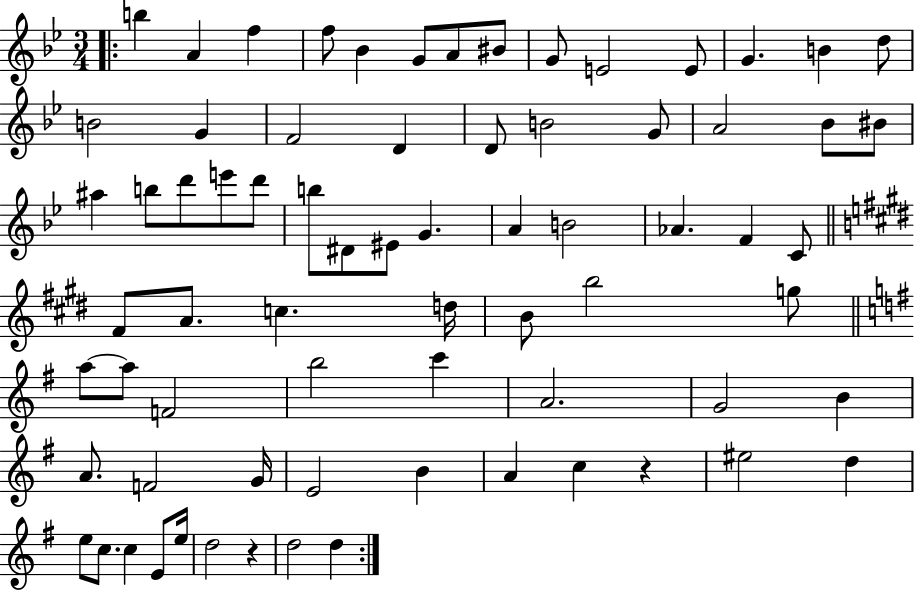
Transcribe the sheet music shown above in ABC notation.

X:1
T:
M:3/4
L:1/8
K:Bb
|: =b2 A2 f2 | f B2 G A ^B | G =E4 =E | G3 =B2 d |
=B4 G2 | F4 D2 | D =B4 G | A4 B ^B |
^a2 =b d' =e' d' | =b ^D ^E G3 | A2 =B4 | _A3 F2 C ||
K:E
F A3/2 =c3 =d/2 | B b4 =g ||
K:G
a- a =F4 | b4 c'2 | A6 | G4 B2 |
A3/2 =F4 G/2 | E4 B2 | A2 c2 z2 | ^e4 d2 |
e c3/2 c2 E e/2 | d4 z2 | d4 d2 :|